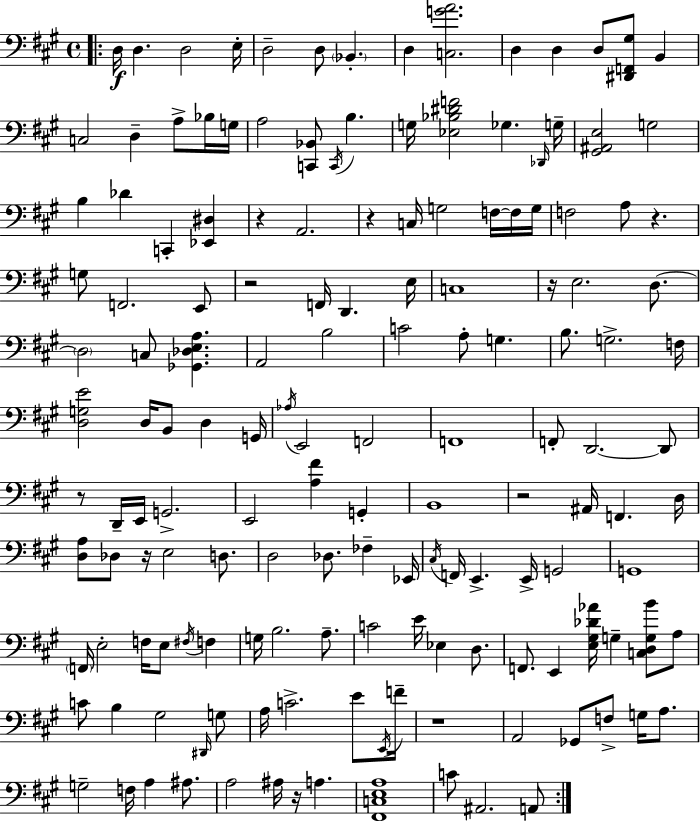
D3/s D3/q. D3/h E3/s D3/h D3/e Bb2/q. D3/q [C3,G4,A4]/h. D3/q D3/q D3/e [D#2,F2,G#3]/e B2/q C3/h D3/q A3/e Bb3/s G3/s A3/h [C2,Bb2]/e {C2/s} B3/q. G3/s [Eb3,Bb3,D#4,F4]/h Gb3/q. {Db2/s} G3/s [G#2,A#2,E3]/h G3/h B3/q Db4/q C2/q [Eb2,D#3]/q R/q A2/h. R/q C3/s G3/h F3/s F3/s G3/s F3/h A3/e R/q. G3/e F2/h. E2/e R/h F2/s D2/q. E3/s C3/w R/s E3/h. D3/e. D3/h C3/e [Gb2,Db3,E3,A3]/q. A2/h B3/h C4/h A3/e G3/q. B3/e. G3/h. F3/s [D3,G3,E4]/h D3/s B2/e D3/q G2/s {Ab3/s} E2/h F2/h F2/w F2/e D2/h. D2/e R/e D2/s E2/s G2/h. E2/h [A3,F#4]/q G2/q B2/w R/h A#2/s F2/q. D3/s [D3,A3]/e Db3/e R/s E3/h D3/e. D3/h Db3/e. Fb3/q Eb2/s {C#3/s} F2/s E2/q. E2/s G2/h G2/w F2/s E3/h F3/s E3/e {F#3/s} F3/q G3/s B3/h. A3/e. C4/h E4/s Eb3/q D3/e. F2/e. E2/q [E3,G#3,Db4,Ab4]/s G3/q [C3,D3,G3,B4]/e A3/e C4/e B3/q G#3/h {D#2/s} G3/e A3/s C4/h. E4/e {E2/s} F4/s R/w A2/h Gb2/e F3/e G3/s A3/e. G3/h F3/s A3/q A#3/e. A3/h A#3/s R/s A3/q. [F#2,C3,E3,A3]/w C4/e A#2/h. A2/e